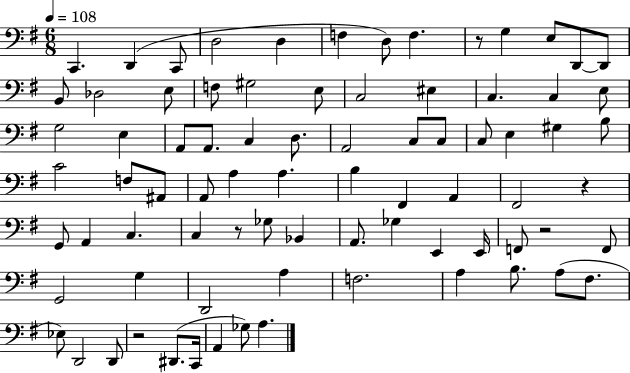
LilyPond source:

{
  \clef bass
  \numericTimeSignature
  \time 6/8
  \key g \major
  \tempo 4 = 108
  c,4. d,4( c,8 | d2 d4 | f4 d8) f4. | r8 g4 e8 d,8~ d,8 | \break b,8 des2 e8 | f8 gis2 e8 | c2 eis4 | c4. c4 e8 | \break g2 e4 | a,8 a,8. c4 d8. | a,2 c8 c8 | c8 e4 gis4 b8 | \break c'2 f8 ais,8 | a,8 a4 a4. | b4 fis,4 a,4 | fis,2 r4 | \break g,8 a,4 c4. | c4 r8 ges8 bes,4 | a,8. ges4 e,4 e,16 | f,8 r2 f,8 | \break g,2 g4 | d,2 a4 | f2. | a4 b8. a8( fis8. | \break ees8) d,2 d,8 | r2 dis,8.( c,16 | a,4 ges8) a4. | \bar "|."
}